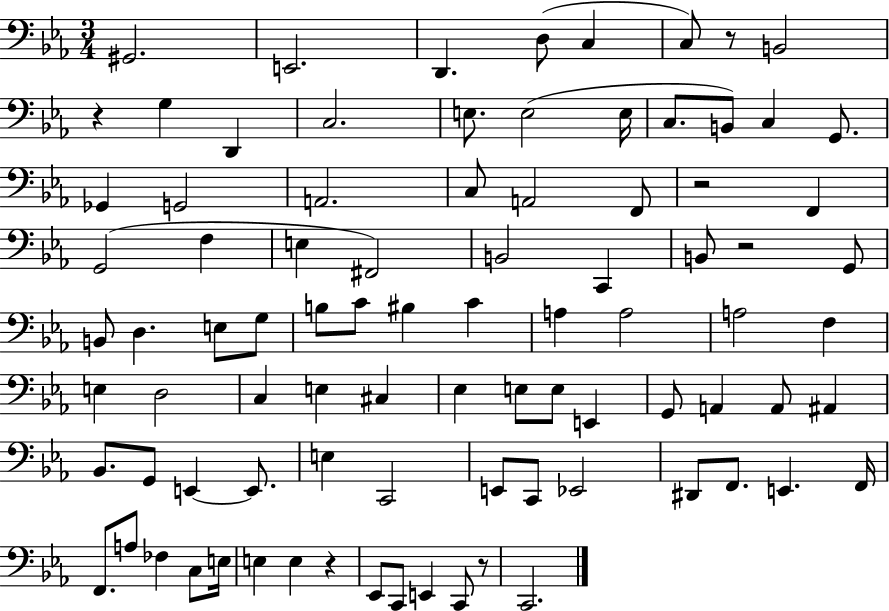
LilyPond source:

{
  \clef bass
  \numericTimeSignature
  \time 3/4
  \key ees \major
  gis,2. | e,2. | d,4. d8( c4 | c8) r8 b,2 | \break r4 g4 d,4 | c2. | e8. e2( e16 | c8. b,8) c4 g,8. | \break ges,4 g,2 | a,2. | c8 a,2 f,8 | r2 f,4 | \break g,2( f4 | e4 fis,2) | b,2 c,4 | b,8 r2 g,8 | \break b,8 d4. e8 g8 | b8 c'8 bis4 c'4 | a4 a2 | a2 f4 | \break e4 d2 | c4 e4 cis4 | ees4 e8 e8 e,4 | g,8 a,4 a,8 ais,4 | \break bes,8. g,8 e,4~ e,8. | e4 c,2 | e,8 c,8 ees,2 | dis,8 f,8. e,4. f,16 | \break f,8. a8 fes4 c8 e16 | e4 e4 r4 | ees,8 c,8 e,4 c,8 r8 | c,2. | \break \bar "|."
}